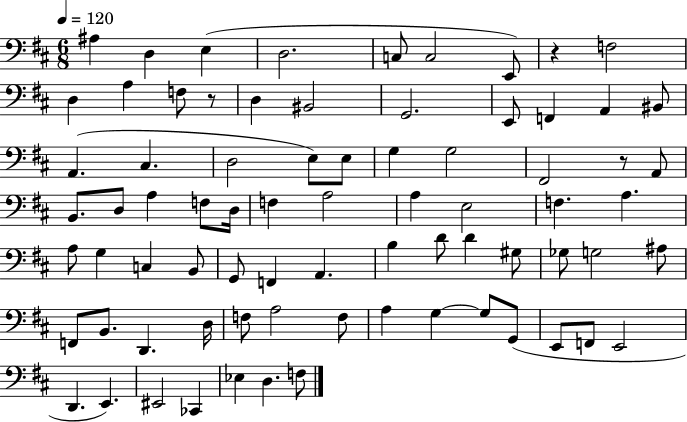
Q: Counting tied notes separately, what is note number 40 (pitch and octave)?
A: G3